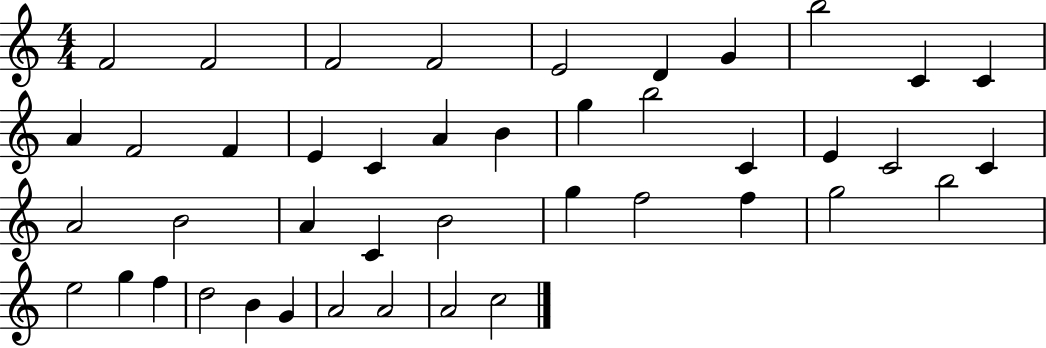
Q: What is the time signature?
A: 4/4